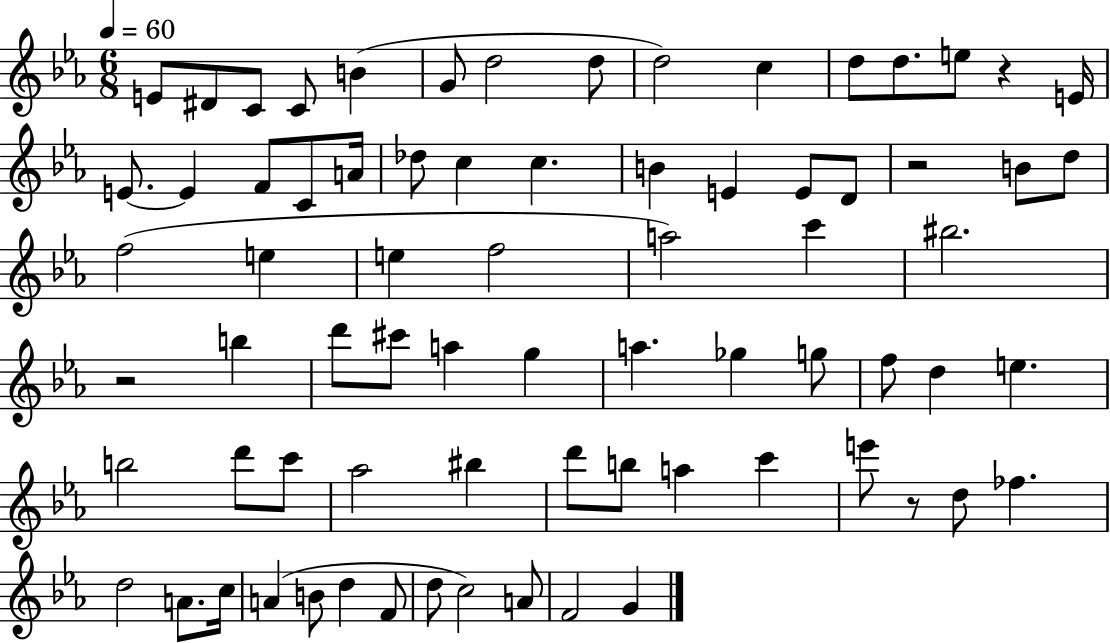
E4/e D#4/e C4/e C4/e B4/q G4/e D5/h D5/e D5/h C5/q D5/e D5/e. E5/e R/q E4/s E4/e. E4/q F4/e C4/e A4/s Db5/e C5/q C5/q. B4/q E4/q E4/e D4/e R/h B4/e D5/e F5/h E5/q E5/q F5/h A5/h C6/q B#5/h. R/h B5/q D6/e C#6/e A5/q G5/q A5/q. Gb5/q G5/e F5/e D5/q E5/q. B5/h D6/e C6/e Ab5/h B#5/q D6/e B5/e A5/q C6/q E6/e R/e D5/e Fb5/q. D5/h A4/e. C5/s A4/q B4/e D5/q F4/e D5/e C5/h A4/e F4/h G4/q